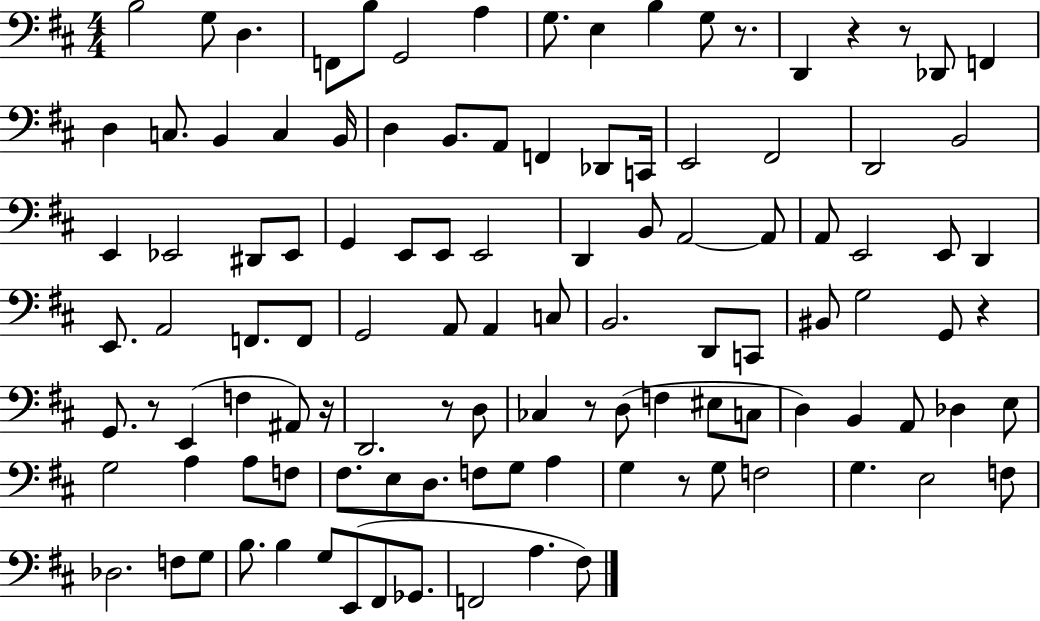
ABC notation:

X:1
T:
M:4/4
L:1/8
K:D clef=bass
B,4 G, D,3 | =F,, B, G,,4 A,2 | G,3/2 E,2 B,2 G, z3/2 | D,,2 z2 z _D,, =F,,2 |
D,2 =C,3/2 B,,2 =C,2 B,,/2 | D,2 B,,3/2 A,, =F,,2 _D,, =C,,/2 | E,,4 F,,4 | D,,4 B,,4 |
E,,2 _E,,4 ^D,, _E,, | G,,2 E,, E,, E,,4 | D,,2 B,, A,,4- A,, | A,, E,,4 E,, D,,2 |
E,,3/2 A,,4 =F,,3/2 =F,, | G,,4 A,, A,,2 =C, | B,,6 D,, =C,, | ^B,, G,4 G,, z2 |
G,,3/2 z (E,,2 =F,2 ^A,,) z/2 | D,,6 z D, | _C,2 z (D, =F,2 ^E, =C, | D,2) B,,2 A,, _D,2 E, |
G,4 A,2 A, =F, | F,3/2 E, D,3/2 =F, G, A,2 | G,2 z G, =F,4 | G,3 E,4 =F, |
_D,6 =F, G, | B,3/2 B,2 G, (E,, F,, _G,,3/2 | =F,,4 A,3 ^F,) |]